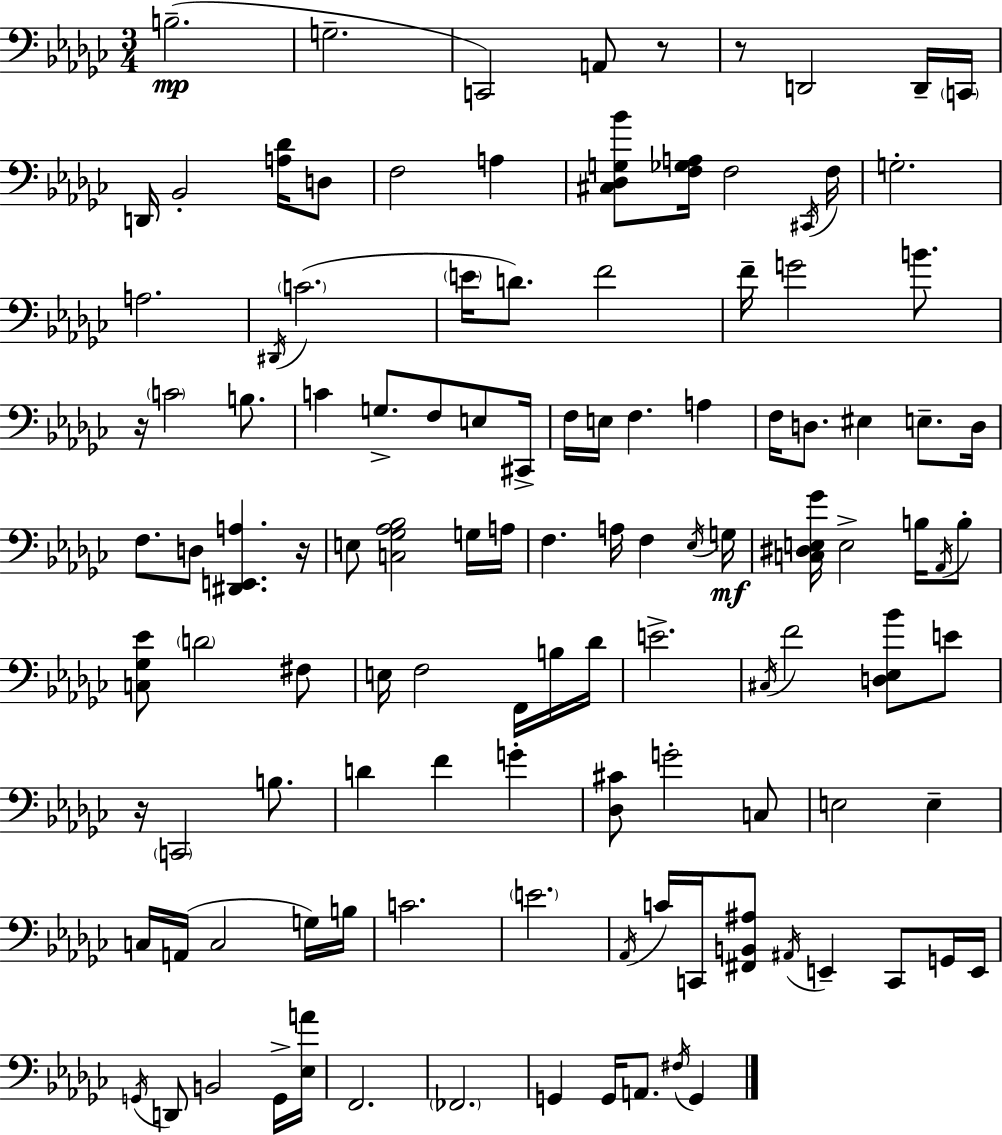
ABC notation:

X:1
T:
M:3/4
L:1/8
K:Ebm clef=bass
(!mp!!tenuto!=B,6 | !tenuto!=G,6 | =C,,4) =A,, z | z =D,,4 !tenuto!=D,,/2 =C,,/2 |
=D,,/2 .B,,4 [=A,_D]/2 =D, | F,4 =A,2 | [^C,D,=G,B] [F,_G,=A,]/2 F,4 {/^C,,/2} F,/2 | .=G,6 |
=A,6 | {/^D,,/2} (=C6 | =E/2 =D3/2) F4 | !tenuto!F/2 =G4 =B3/2 |
z/2 =C4 =B,3/2 | =C2 !accent!=G,3/2 F, =E, !accent!^C,,/2 | F,/2 =E,/2 F,3 =A,2 | F,/2 =D,3/2 ^E,2 !tenuto!=E,3/2 =D,/2 |
F,3/2 =D, [^D,,=E,,=A,]3 z/2 | =E, [=C,G,A,B,]4 =G,/2 =A,/2 | F,3 =A,/2 F,2 {/E,/2} !mf!=G,/2 | [=C,^D,=E,G]/2 !accent!=E,4 =B,/2 {/A,,/2} .=B, |
[=C,G,E] =D4 ^F, | =E,/2 F,4 F,,/2 =B,/2 D/2 | !accent!=E6 | {/^C,/2} F4 [=D,E,B] =E |
z/2 =C,,4 =B,3/2 | =D2 F2 .=G2 | [D,^C] .=G4 =C, | =E,4 !tenuto!=E,2 |
=C,/2 (=A,,/2 =C,4 =G,/2) =B,/2 | =C6 | =E6 | {/A,,/2} =C/2 =C,,/2 [^F,,=B,,^A,] {/^A,,/2} !tenuto!=E,,2 =C,, =G,,/2 =E,,/2 |
{/=G,,/2} =D,, =B,,4 !accent!=G,,/2 [E,=A]/2 | F,,6 | _F,,6 | =G,,2 =G,,/2 =A,,3/2 {/^F,/2} =G,,2 |]